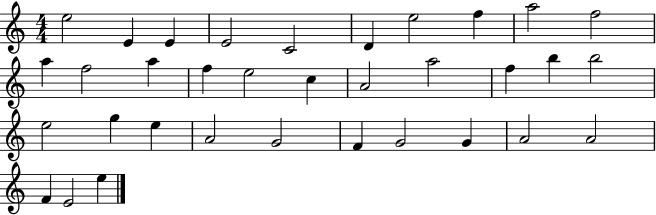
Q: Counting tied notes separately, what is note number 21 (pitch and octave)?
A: B5